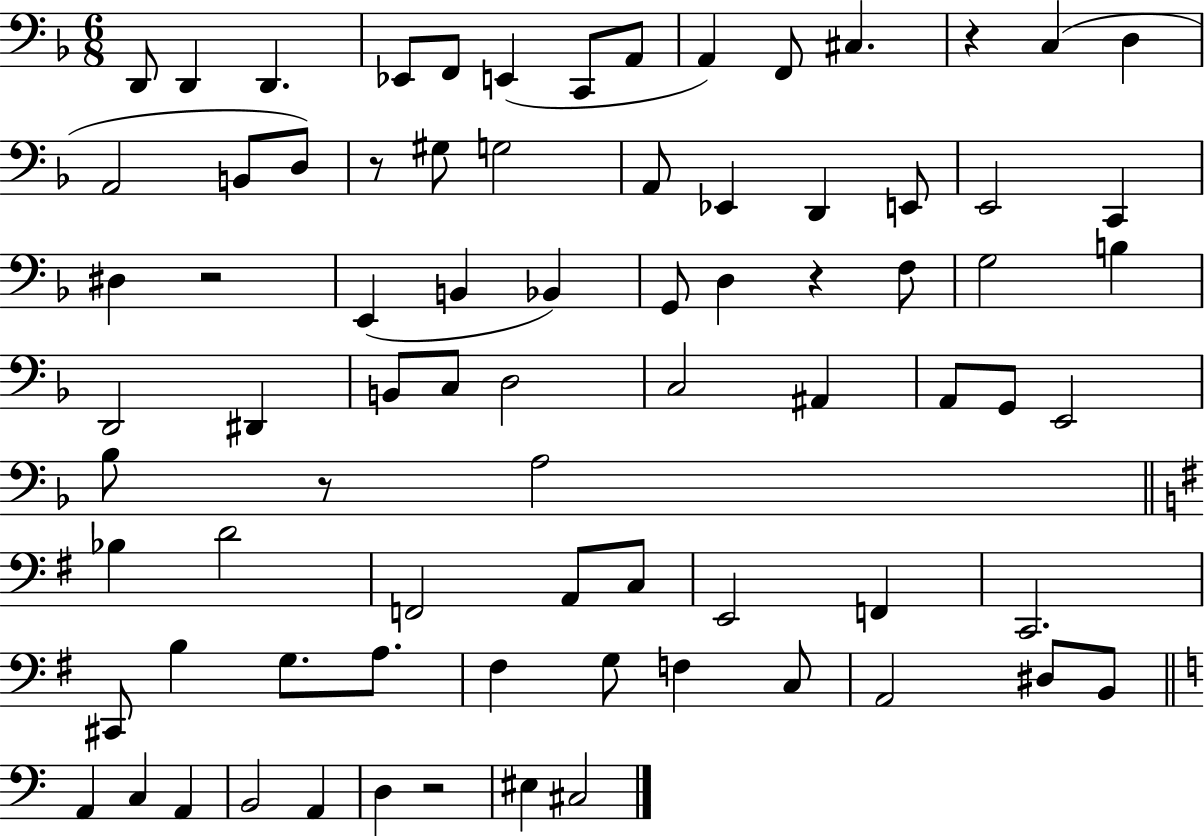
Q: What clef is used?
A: bass